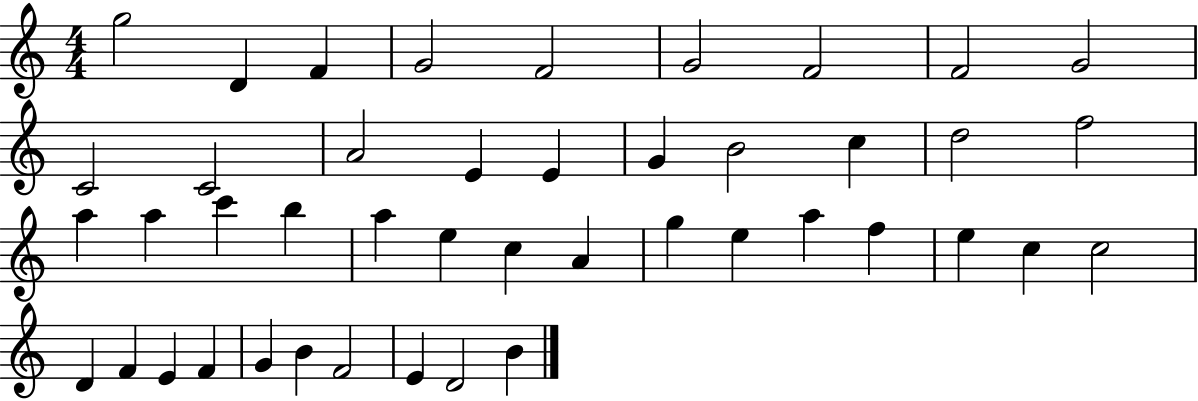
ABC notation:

X:1
T:
M:4/4
L:1/8
K:C
g4 D2 F2 | G4 F4 | G4 F4 | F4 G4 |
C4 C4 | A4 E2 E2 | G2 B4 c2 | d4 f4 |
a2 a2 c'2 b2 | a2 e2 c2 A2 | g2 e2 a2 f2 | e2 c2 c4 |
D2 F2 E2 F2 | G2 B2 F4 | E2 D4 B2 |]